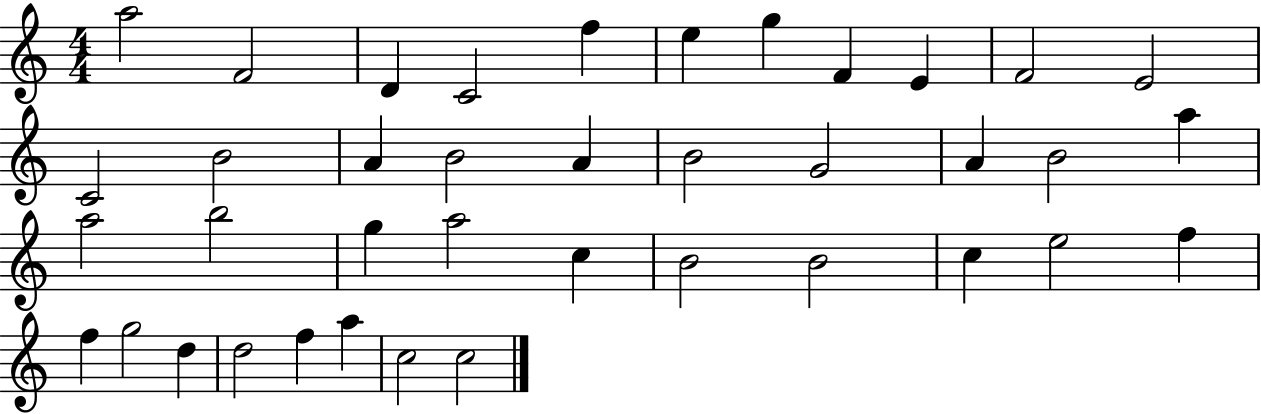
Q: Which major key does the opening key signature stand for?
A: C major